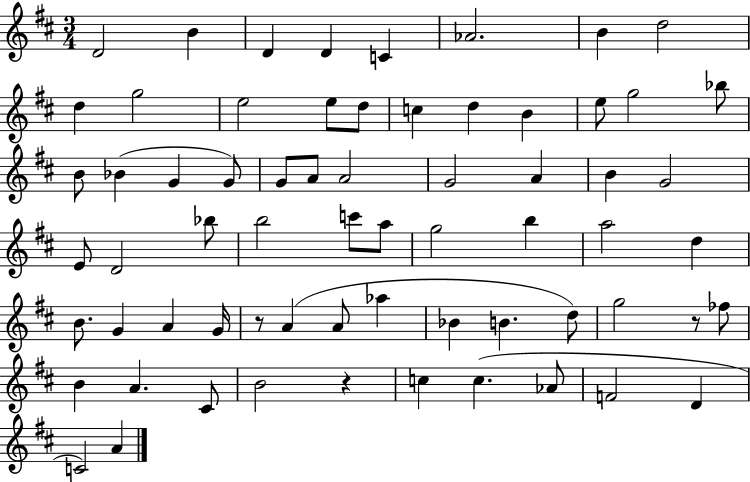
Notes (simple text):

D4/h B4/q D4/q D4/q C4/q Ab4/h. B4/q D5/h D5/q G5/h E5/h E5/e D5/e C5/q D5/q B4/q E5/e G5/h Bb5/e B4/e Bb4/q G4/q G4/e G4/e A4/e A4/h G4/h A4/q B4/q G4/h E4/e D4/h Bb5/e B5/h C6/e A5/e G5/h B5/q A5/h D5/q B4/e. G4/q A4/q G4/s R/e A4/q A4/e Ab5/q Bb4/q B4/q. D5/e G5/h R/e Fb5/e B4/q A4/q. C#4/e B4/h R/q C5/q C5/q. Ab4/e F4/h D4/q C4/h A4/q